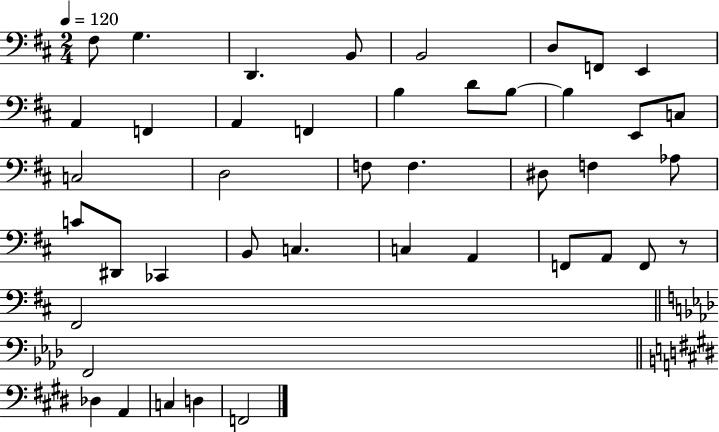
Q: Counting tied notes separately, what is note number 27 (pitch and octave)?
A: D#2